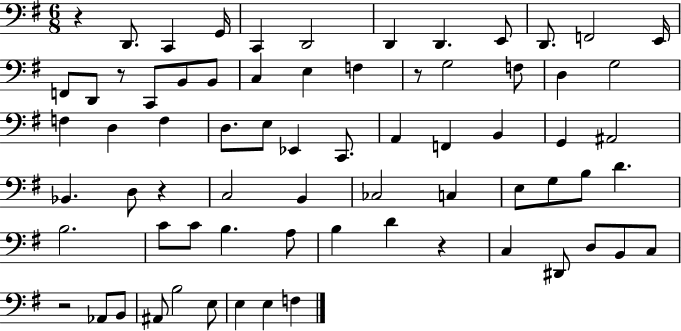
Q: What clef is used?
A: bass